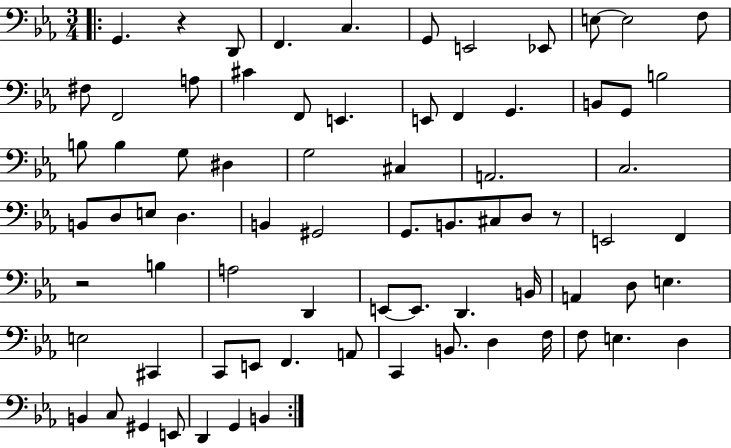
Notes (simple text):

G2/q. R/q D2/e F2/q. C3/q. G2/e E2/h Eb2/e E3/e E3/h F3/e F#3/e F2/h A3/e C#4/q F2/e E2/q. E2/e F2/q G2/q. B2/e G2/e B3/h B3/e B3/q G3/e D#3/q G3/h C#3/q A2/h. C3/h. B2/e D3/e E3/e D3/q. B2/q G#2/h G2/e. B2/e. C#3/e D3/e R/e E2/h F2/q R/h B3/q A3/h D2/q E2/e E2/e. D2/q. B2/s A2/q D3/e E3/q. E3/h C#2/q C2/e E2/e F2/q. A2/e C2/q B2/e. D3/q F3/s F3/e E3/q. D3/q B2/q C3/e G#2/q E2/e D2/q G2/q B2/q